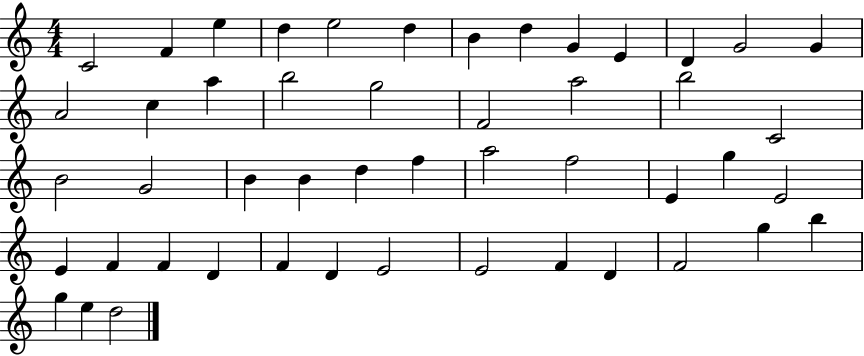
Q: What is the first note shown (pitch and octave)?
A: C4